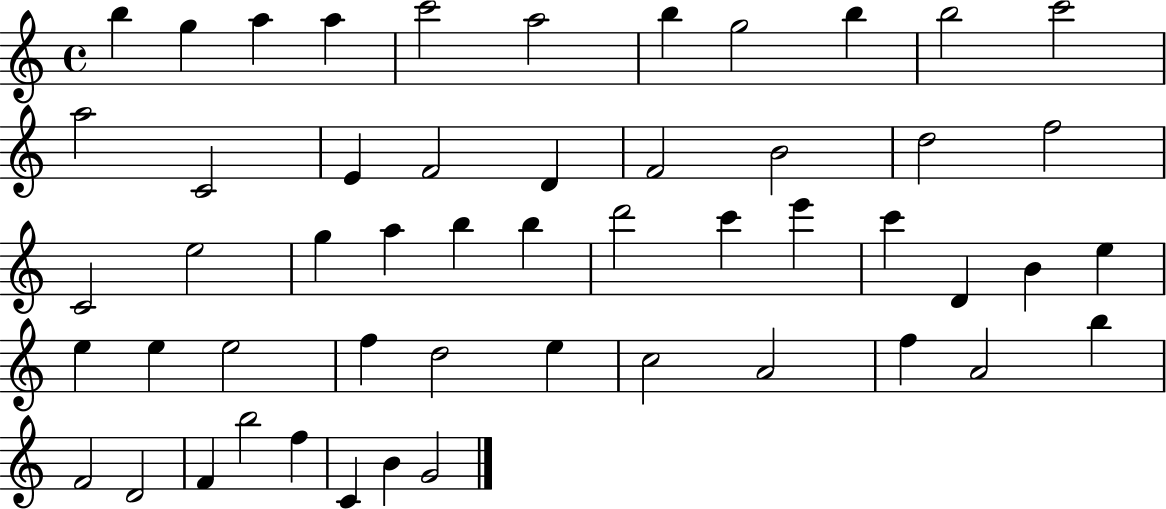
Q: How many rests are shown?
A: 0